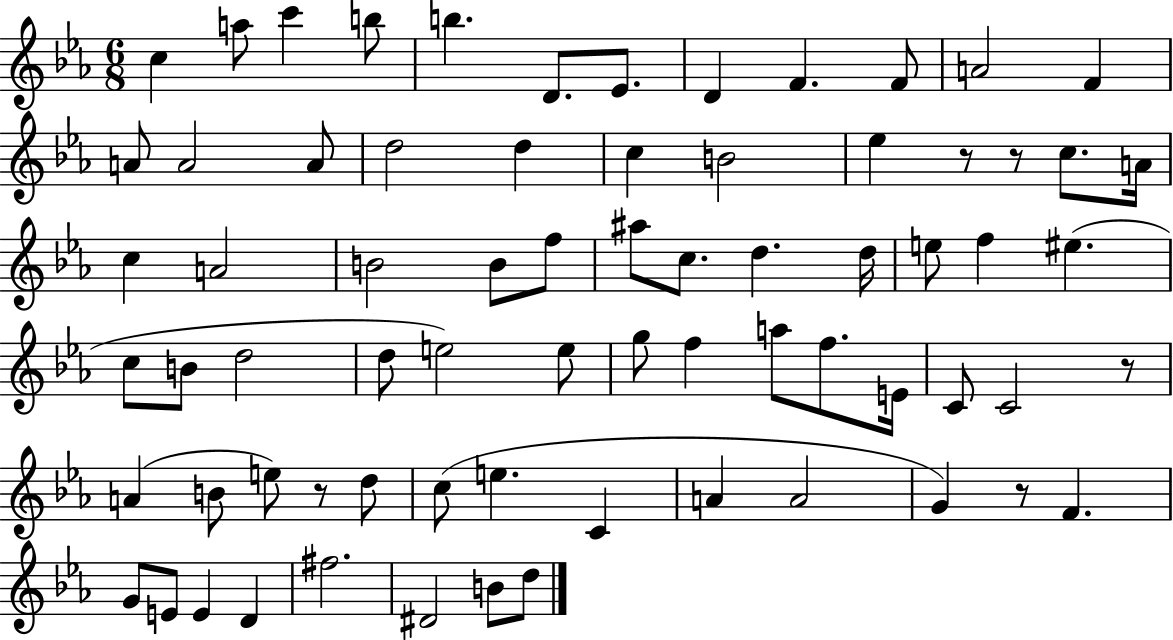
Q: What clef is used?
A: treble